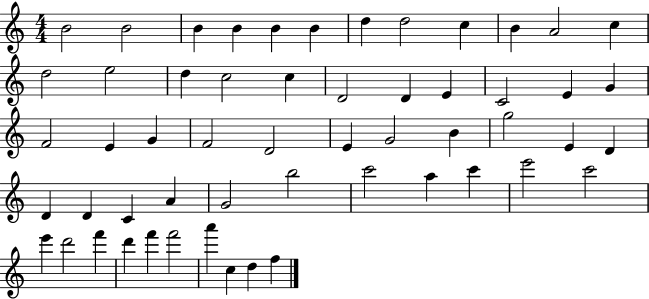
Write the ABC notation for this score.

X:1
T:
M:4/4
L:1/8
K:C
B4 B4 | B2 B2 B2 B2 | d2 d4 c2 | B2 A4 c2 |
d4 e4 | d2 c4 c2 | D4 D2 E2 | C4 E2 G2 |
F4 E2 G2 | F4 D4 | E2 G4 B2 | g4 E2 D2 |
D2 D2 C2 A2 | G4 b4 | c'4 a2 c'2 | e'4 c'4 |
e'2 d'4 f'2 | d'2 f'2 f'4 | a'2 c2 d2 f2 |]